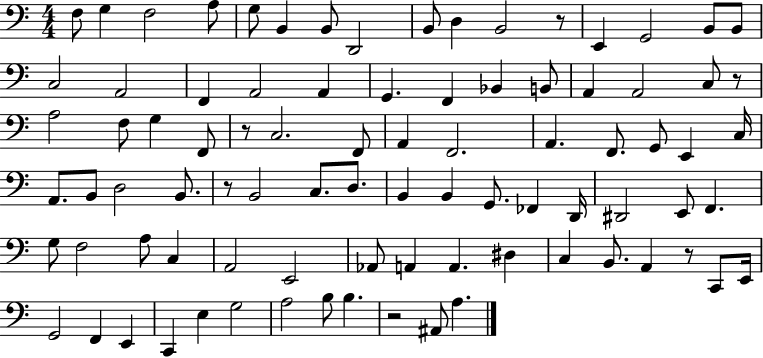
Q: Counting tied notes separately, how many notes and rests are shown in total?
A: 87